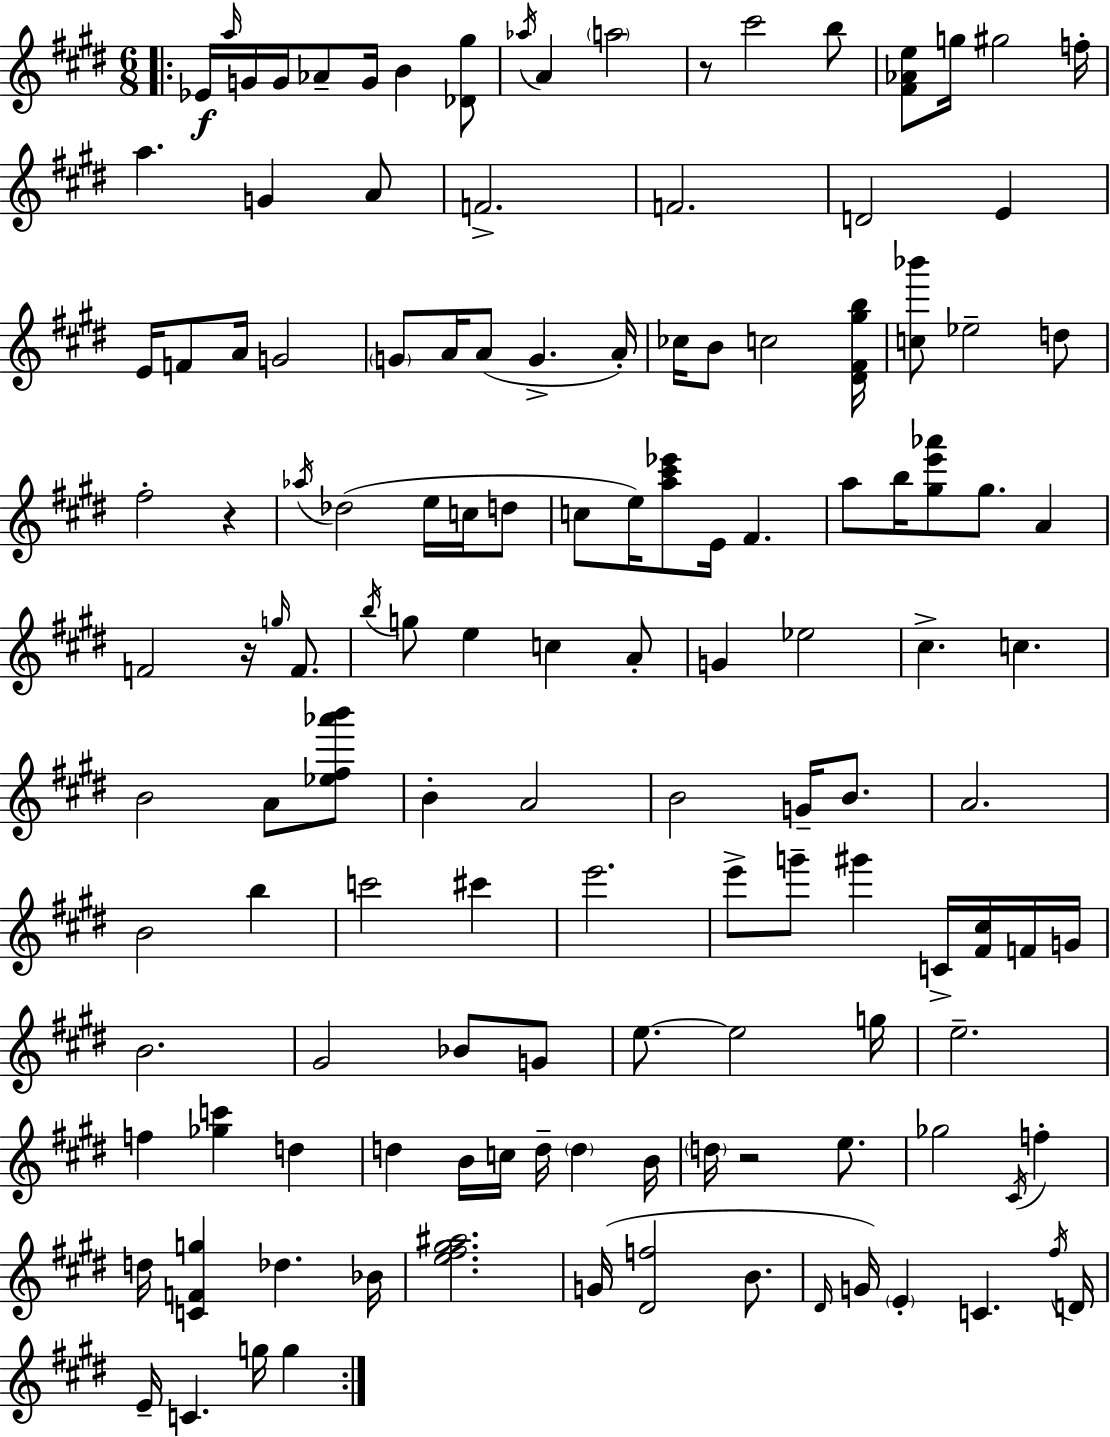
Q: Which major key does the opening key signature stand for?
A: E major